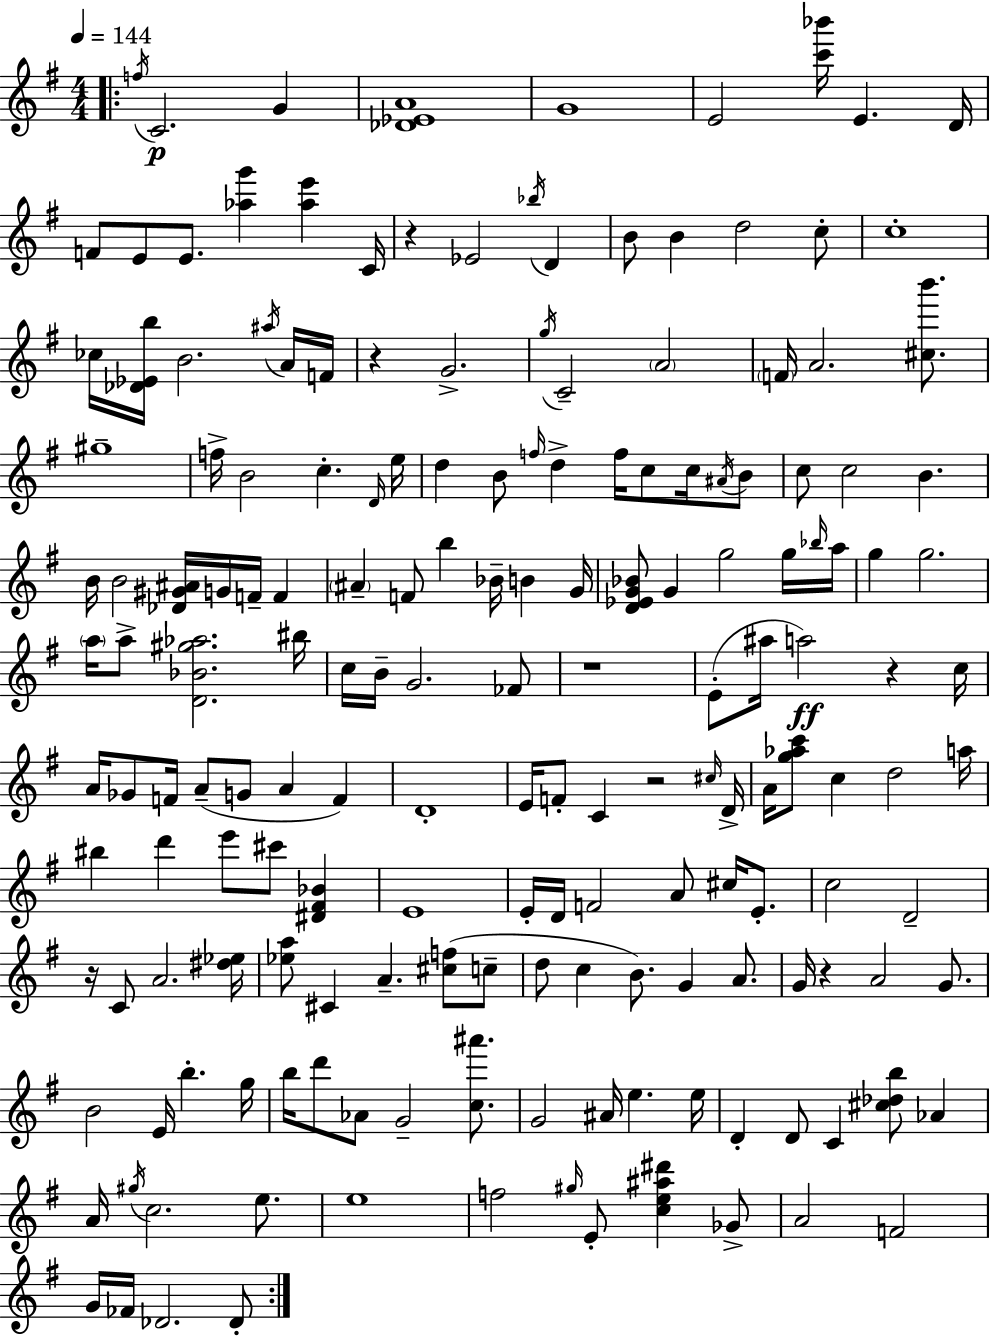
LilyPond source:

{
  \clef treble
  \numericTimeSignature
  \time 4/4
  \key e \minor
  \tempo 4 = 144
  \repeat volta 2 { \bar ".|:" \acciaccatura { f''16 }\p c'2. g'4 | <des' ees' a'>1 | g'1 | e'2 <c''' bes'''>16 e'4. d'16 | \break f'8 e'8 e'8. <aes'' g'''>4 <aes'' e'''>4 c'16 | r4 ees'2 \acciaccatura { bes''16 } d'4 | b'8 b'4 d''2 c''8-. | c''1-. | \break ces''16 <des' ees' b''>16 b'2. \acciaccatura { ais''16 } a'16 f'16 | r4 g'2.-> | \acciaccatura { g''16 } c'2-- \parenthesize a'2 | \parenthesize f'16 a'2. <cis'' b'''>8. | \break gis''1-- | f''16-> b'2 c''4.-. \grace { d'16 } e''16 | d''4 b'8 \grace { f''16 } d''4-> f''16 c''8 c''16 \acciaccatura { ais'16 } b'8 | c''8 c''2 b'4. | \break b'16 b'2 <des' gis' ais'>16 g'16 f'16-- f'4 | \parenthesize ais'4-- f'8 b''4 bes'16-- b'4 g'16 | <d' ees' g' bes'>8 g'4 g''2 g''16 \grace { bes''16 } a''16 | g''4 g''2. | \break \parenthesize a''16 a''8-> <d' bes' gis'' aes''>2. bis''16 | c''16 b'16-- g'2. fes'8 | r1 | e'8-.( ais''16 a''2\ff) r4 c''16 | \break a'16 ges'8 f'16 a'8--( g'8 a'4 f'4) | d'1-. | e'16 f'8-. c'4 r2 \grace { cis''16 } d'16-> | a'16 <g'' aes'' c'''>8 c''4 d''2 a''16 | \break bis''4 d'''4 e'''8 cis'''8 <dis' fis' bes'>4 | e'1 | e'16-. d'16 f'2 a'8 cis''16 e'8.-. | c''2 d'2-- | \break r16 c'8 a'2. <dis'' ees''>16 | <ees'' a''>8 cis'4 a'4.-- <cis'' f''>8( c''8-- | d''8 c''4 b'8.) g'4 a'8. | g'16 r4 a'2 g'8. | \break b'2 e'16 b''4.-. g''16 | b''16 d'''8 aes'8 g'2-- <c'' ais'''>8. | g'2 ais'16 e''4. e''16 | d'4-. d'8 c'4 <cis'' des'' b''>8 aes'4 | \break a'16 \acciaccatura { gis''16 } c''2. e''8. | e''1 | f''2 \grace { gis''16 } e'8-. <c'' e'' ais'' dis'''>4 ges'8-> | a'2 f'2 | \break g'16 fes'16 des'2. des'8-. | }
}